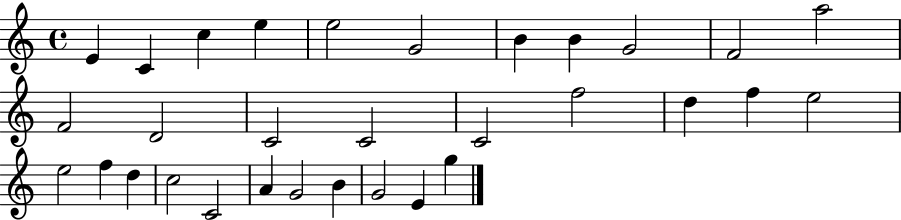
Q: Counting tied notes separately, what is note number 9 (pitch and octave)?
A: G4